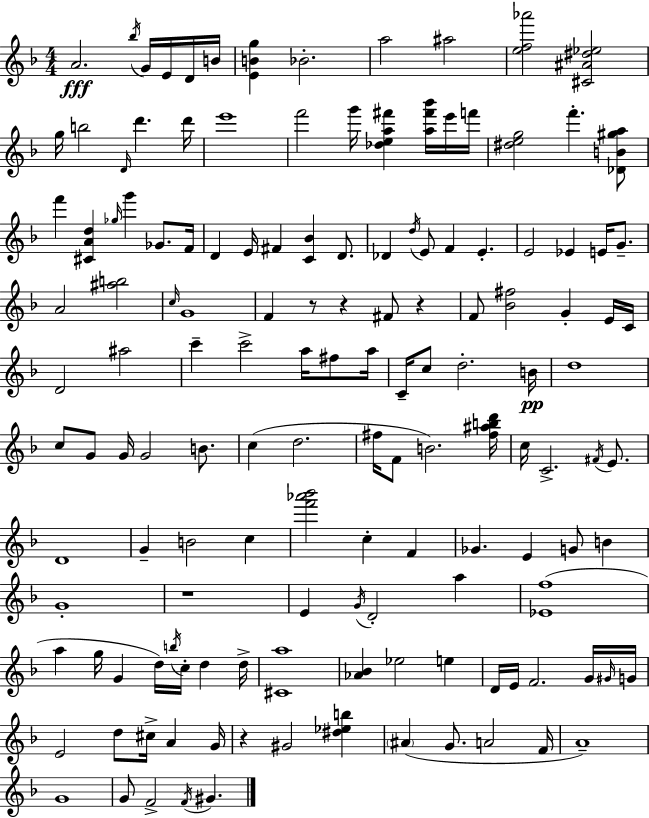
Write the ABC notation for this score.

X:1
T:
M:4/4
L:1/8
K:F
!fff!A6 {/b/2} G/2 E/2 D/2 =B/2 | [E=Bg]2 ._B6 | a4 ^a4 | [ef_a']4 [^C^A^d_e]4 |
g/2 =b4 {D/2} d'3 d'/2 | e'8 | f'4 g'/2 [_dea^f']2 [a^f'b']/2 e'/2 =f'/2 | [^deg]4 .f'3 [_D=B^ga] |
f'2 [^CAd]2 {_g/2} =g'2 _G3/2 F/2 | D2 E/2 ^F2 [CB]2 D3/2 | _D2 {/=d/2} E F2 .E3 | E4 _E2 =E/2 !tenuto!G3/2 |
A4 [^a=b]4 | {c/2} G8 | F2 z z2 ^F z2 | F [B^f]4 .G2 E/2 C/2 |
D4 ^a4 | !tenuto!c'2 !accent!c'4 a/2 ^f a/2 | !tenuto!C/2 c .d6 !pp!=B/2 | d8 |
c G G/2 G4 =B3/2 | (c2 d6 | ^f/2 =F =B6) [^f^a=bd']/2 | c/2 !accent!C6 {/^F/2} E3/2 |
D8 | !tenuto!G2 =B4 c2 | [f'_a'b']4 .c2 F2 | _G3 E2 =G =B2 |
.G8 | z8 | E2 {/G/2} .D4 a2 | ([_Ef]8 |
a2 g/2 G2 d/2) {/=b/2} .c/2 d2 !accent!d/2 | [^Ca]8 | [_AB]2 _e4 =e2 | D/2 E/2 F6 G/2 {^G/2} =G/2 |
E4 d !accent!^c/2 A2 G/2 | z2 ^G4 [^d_e=b]2 | (^A2 G3/2 =A4 F/2 | !tenuto!A8) |
G8 | G !accent!F4 {/F/2} ^G3 |]